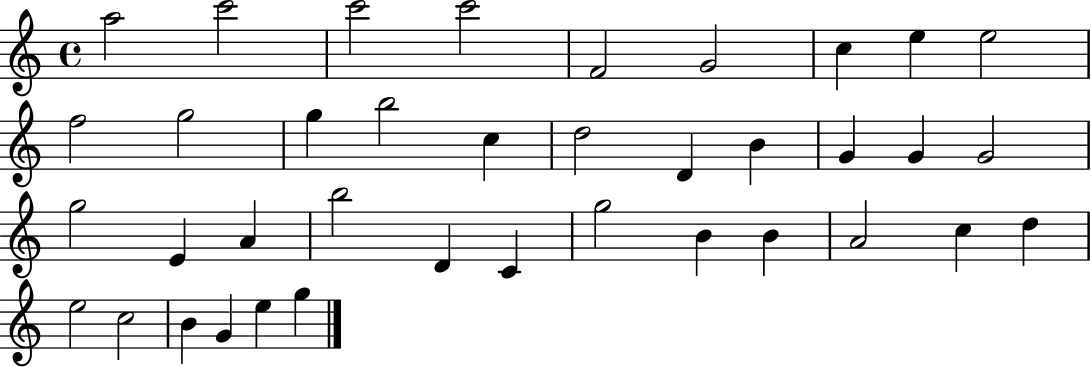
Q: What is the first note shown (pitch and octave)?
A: A5